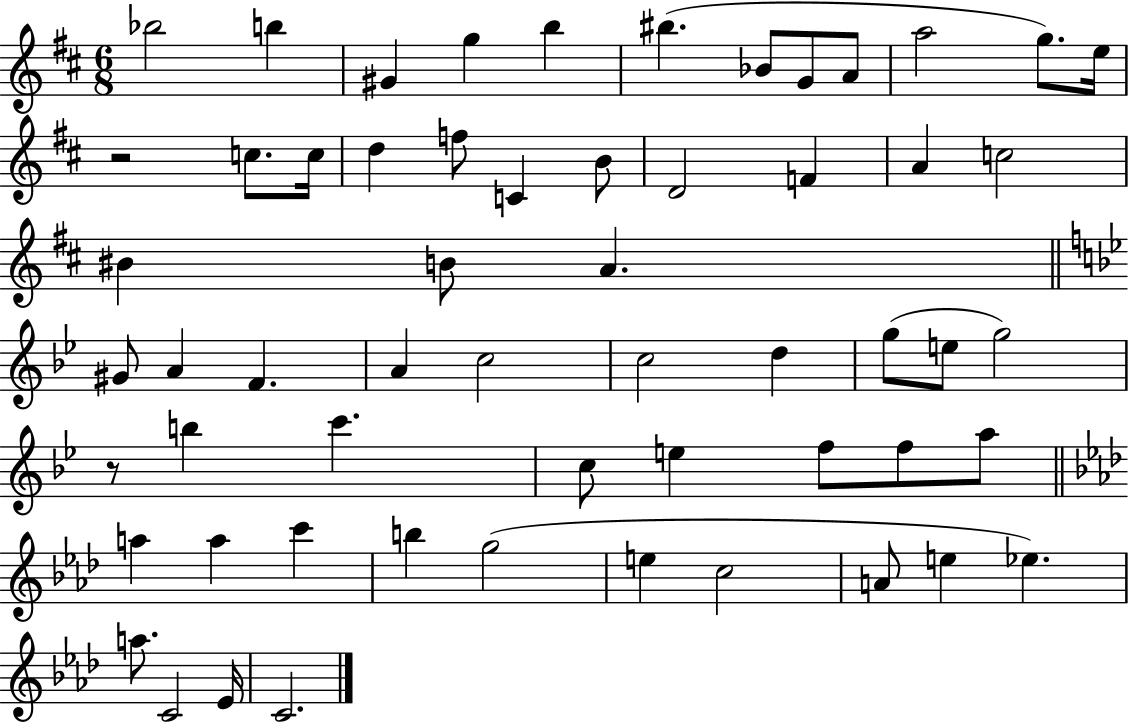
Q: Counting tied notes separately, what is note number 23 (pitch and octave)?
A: B#4